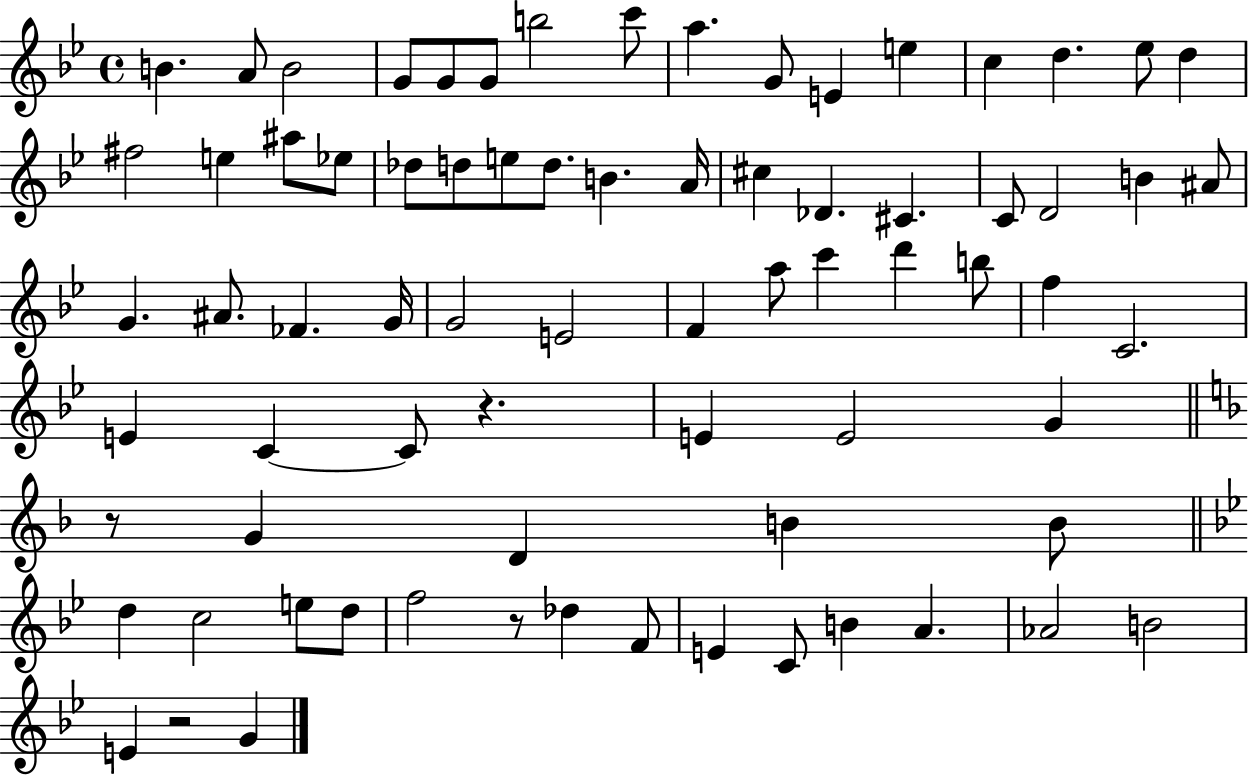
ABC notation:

X:1
T:
M:C
L:1/8
K:Bb
=B3 A =B4 | G G G =b4 c' | a3 G =E2 =e2 | c2 d3 e d2 |
^f4 =e2 ^a _e | _d =d =e =d3/2 =B3 A/2 | ^c2 _D3 ^C3 | C D4 =B2 ^A |
G3 ^A3/2 _F3 G/2 | G4 =E4 | F2 a c'2 d'2 =b | f2 C6 |
=E2 C2- C z3 | =E2 =E4 G2 ||
K:F
z G2 D2 =B2 =B ||
K:Bb
d2 c4 =e d | f4 z _d2 F | =E2 C =B2 A3 | _A4 =B4 |
=E2 z4 G2 |]